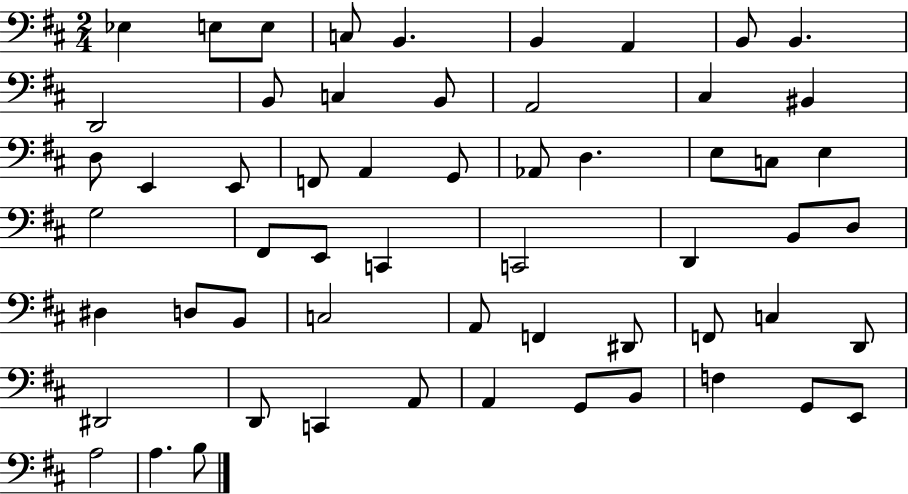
{
  \clef bass
  \numericTimeSignature
  \time 2/4
  \key d \major
  ees4 e8 e8 | c8 b,4. | b,4 a,4 | b,8 b,4. | \break d,2 | b,8 c4 b,8 | a,2 | cis4 bis,4 | \break d8 e,4 e,8 | f,8 a,4 g,8 | aes,8 d4. | e8 c8 e4 | \break g2 | fis,8 e,8 c,4 | c,2 | d,4 b,8 d8 | \break dis4 d8 b,8 | c2 | a,8 f,4 dis,8 | f,8 c4 d,8 | \break dis,2 | d,8 c,4 a,8 | a,4 g,8 b,8 | f4 g,8 e,8 | \break a2 | a4. b8 | \bar "|."
}